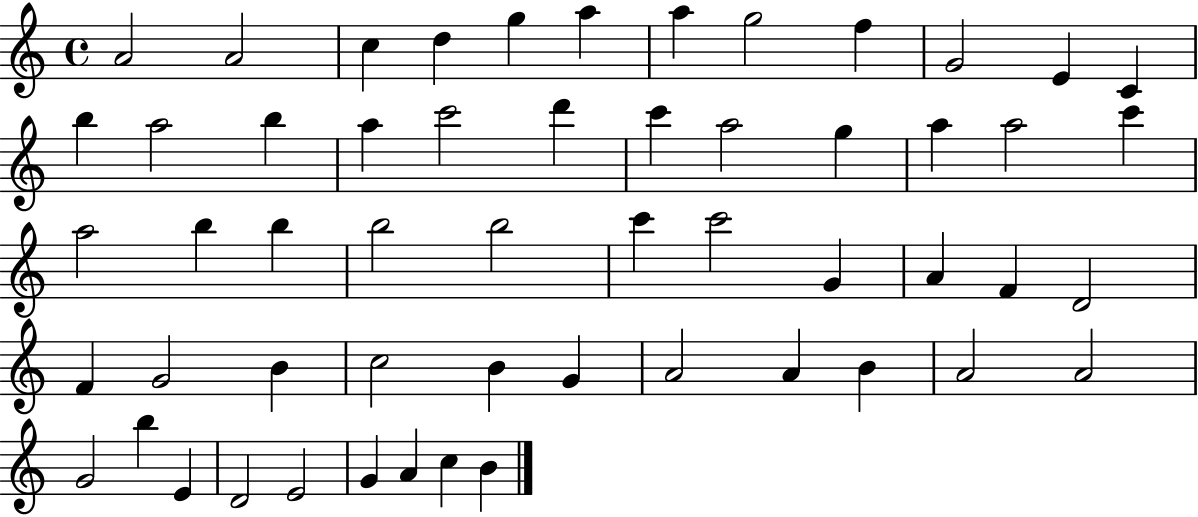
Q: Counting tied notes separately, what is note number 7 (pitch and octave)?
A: A5